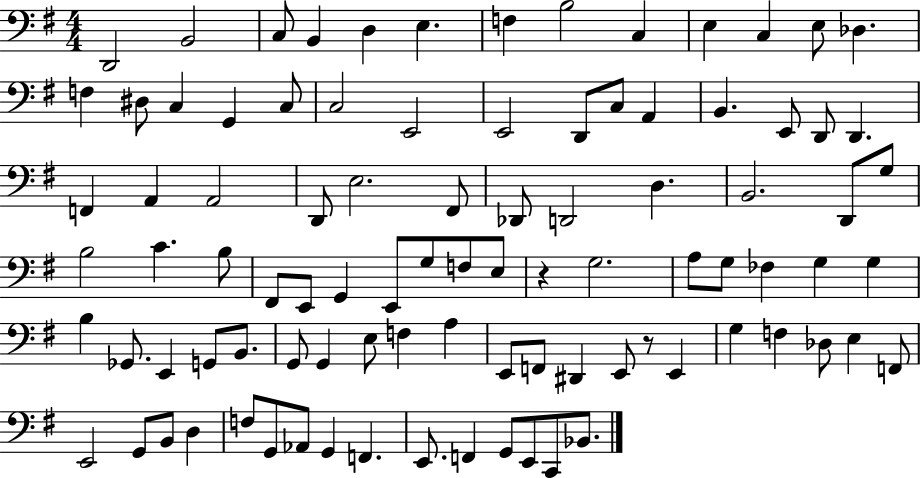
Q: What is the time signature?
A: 4/4